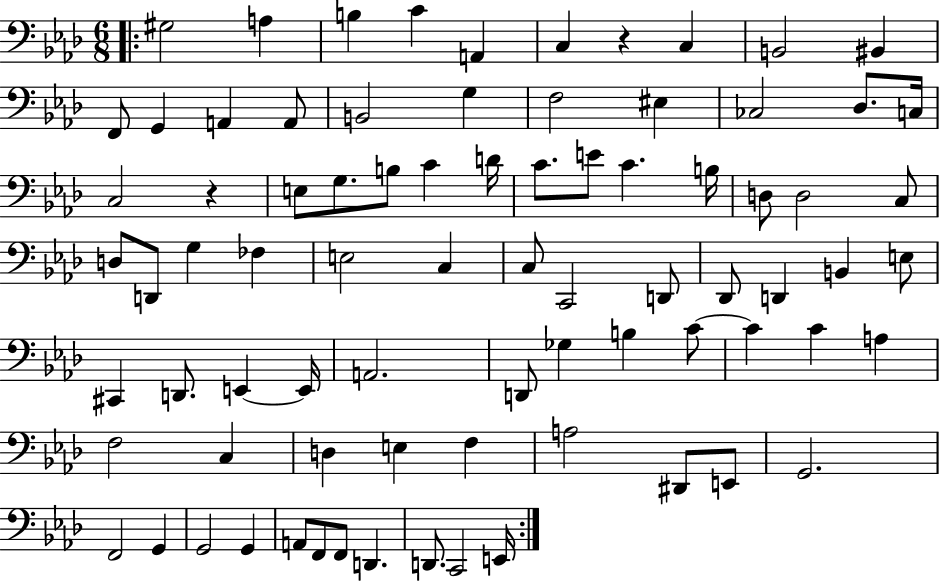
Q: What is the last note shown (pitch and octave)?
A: E2